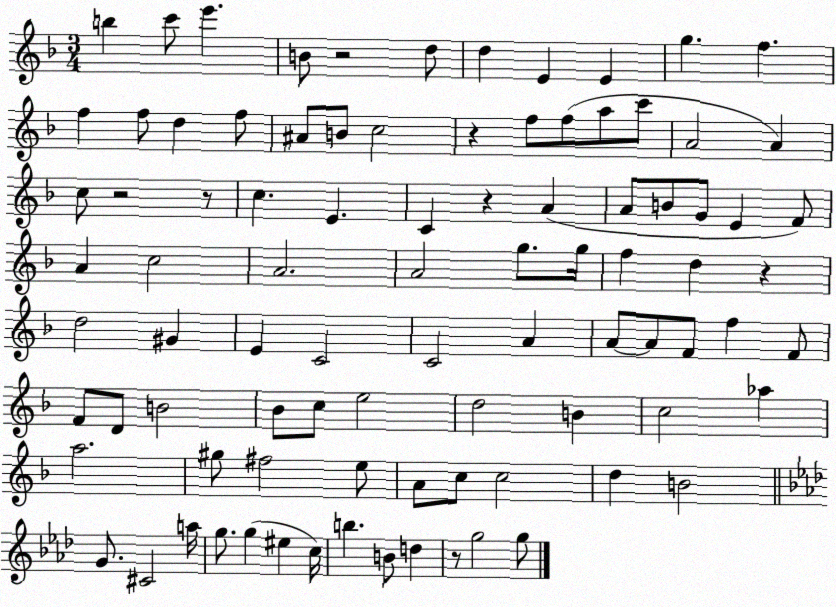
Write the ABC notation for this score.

X:1
T:
M:3/4
L:1/8
K:F
=b2 c' e'3 | =B z4 d | d2 E2 E2 | g3 f3 |
f2 f d2 f | ^A =B c4 | z2 f (f a c' | A4 A2) |
c z4 z | c3 E3 | C2 z2 (A2 | A =B G E2 F) |
A2 c4 | A6 | A4 g3/2 g/2 | f2 d2 z2 |
d4 ^G2 | E2 C4 | C4 A2 | A- A F f2 F |
F D =B4 | B c e4 | d4 =B2 | c4 _a2 |
a6 | ^g ^f4 e | A c c4 | d2 =B4 ||
K:Fm
G3/2 ^C4 =a/2 | g3/2 (g2 ^e2 c/2) | =b3 =B =d2 | z g4 g |]